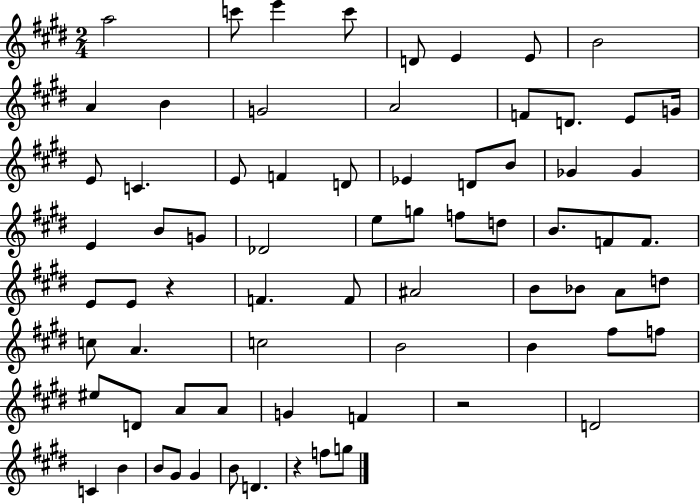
X:1
T:
M:2/4
L:1/8
K:E
a4 | =c' e'2 =c' | =D E2 E | B4 |
A2 B2 | =G4 | A4 | =F =D3/2 E =G/2 |
E =C3 | E =F2 =D | _E2 =D B | _G2 _G2 |
E2 B =G | _D4 | e =g =f =d | B3/2 =F =F3/2 |
E E z2 | =F3 =F | ^A4 | B _B A =d |
=c A3 | =c4 | B4 | B2 f =f |
^e =D A A | =G2 =F2 | z4 | =D4 |
=C2 B2 | B G G2 | B =D3 | z2 =f =g |]